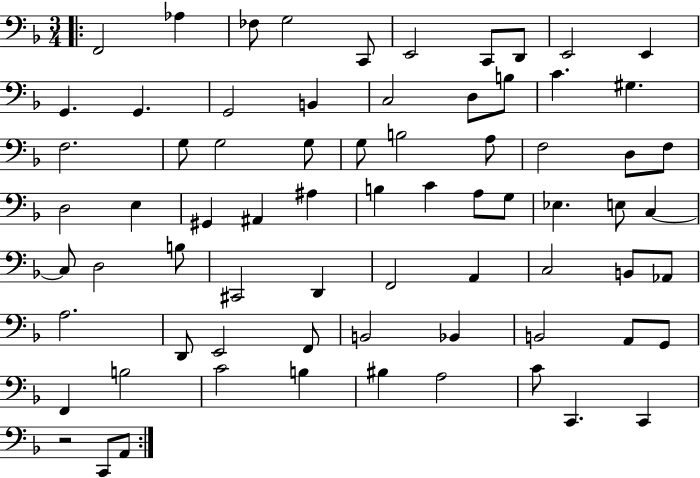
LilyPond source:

{
  \clef bass
  \numericTimeSignature
  \time 3/4
  \key f \major
  \repeat volta 2 { \bar ".|:" f,2 aes4 | fes8 g2 c,8 | e,2 c,8 d,8 | e,2 e,4 | \break g,4. g,4. | g,2 b,4 | c2 d8 b8 | c'4. gis4. | \break f2. | g8 g2 g8 | g8 b2 a8 | f2 d8 f8 | \break d2 e4 | gis,4 ais,4 ais4 | b4 c'4 a8 g8 | ees4. e8 c4~ | \break c8 d2 b8 | cis,2 d,4 | f,2 a,4 | c2 b,8 aes,8 | \break a2. | d,8 e,2 f,8 | b,2 bes,4 | b,2 a,8 g,8 | \break f,4 b2 | c'2 b4 | bis4 a2 | c'8 c,4. c,4 | \break r2 c,8 a,8 | }
}